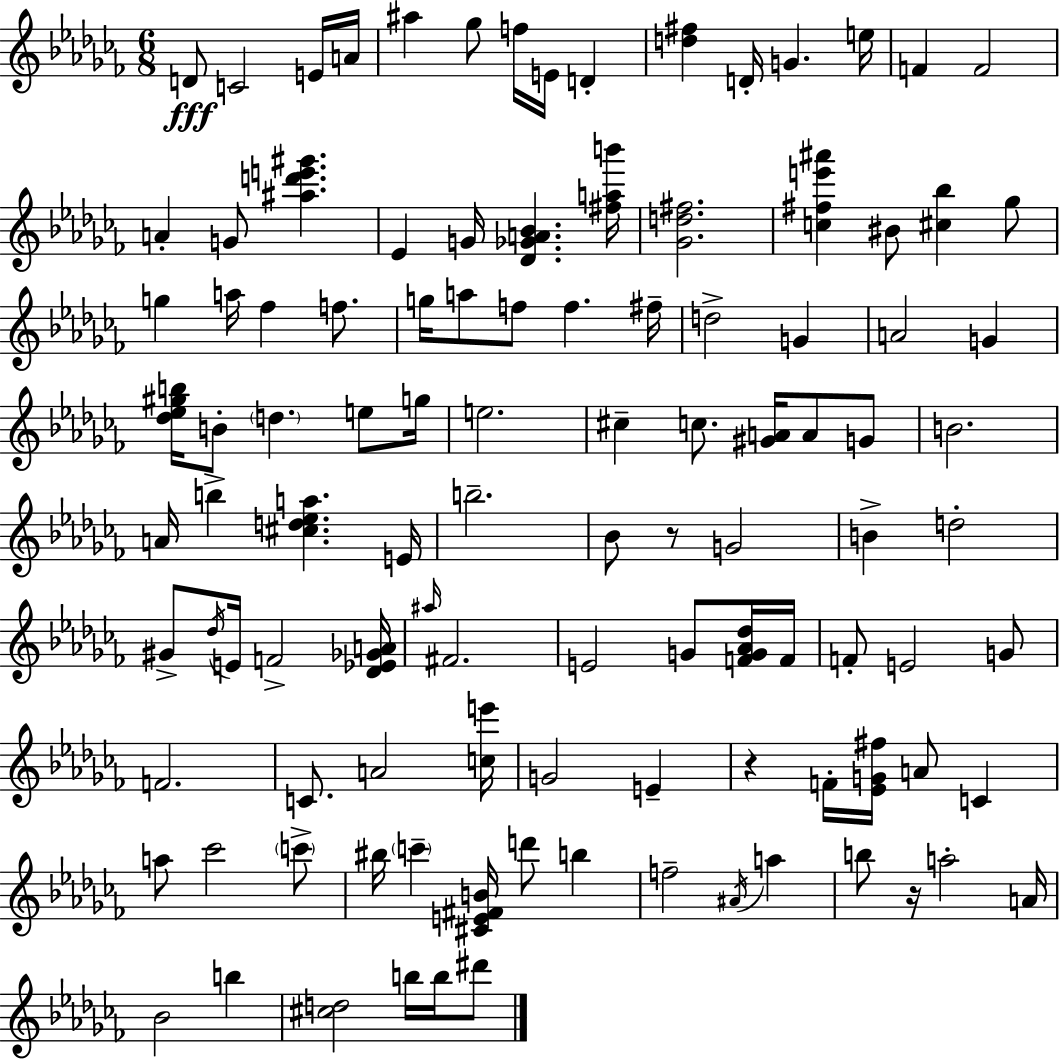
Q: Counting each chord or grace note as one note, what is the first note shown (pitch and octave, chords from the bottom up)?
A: D4